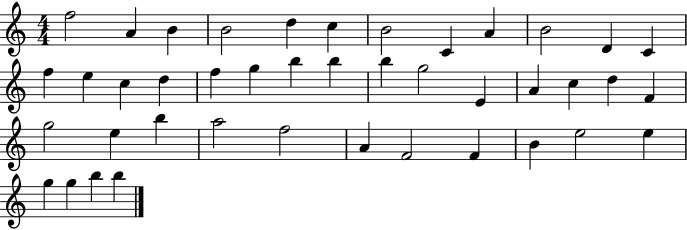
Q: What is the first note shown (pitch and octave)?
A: F5